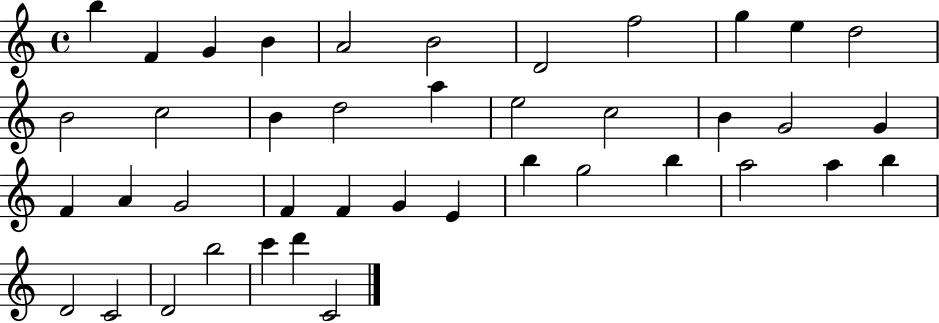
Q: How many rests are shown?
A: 0